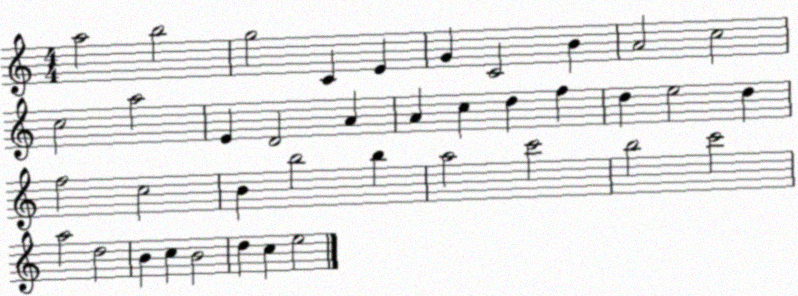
X:1
T:
M:4/4
L:1/8
K:C
a4 b4 | g4 C2 E2 | G2 C4 B2 | A4 c4 |
c4 a4 | E2 D4 A2 | A2 c2 d2 f2 | d2 e4 d2 |
f4 c4 | B2 b4 b2 | a4 c'4 | b4 c'4 |
a4 d4 | B2 c2 B4 | d2 c2 e4 |]